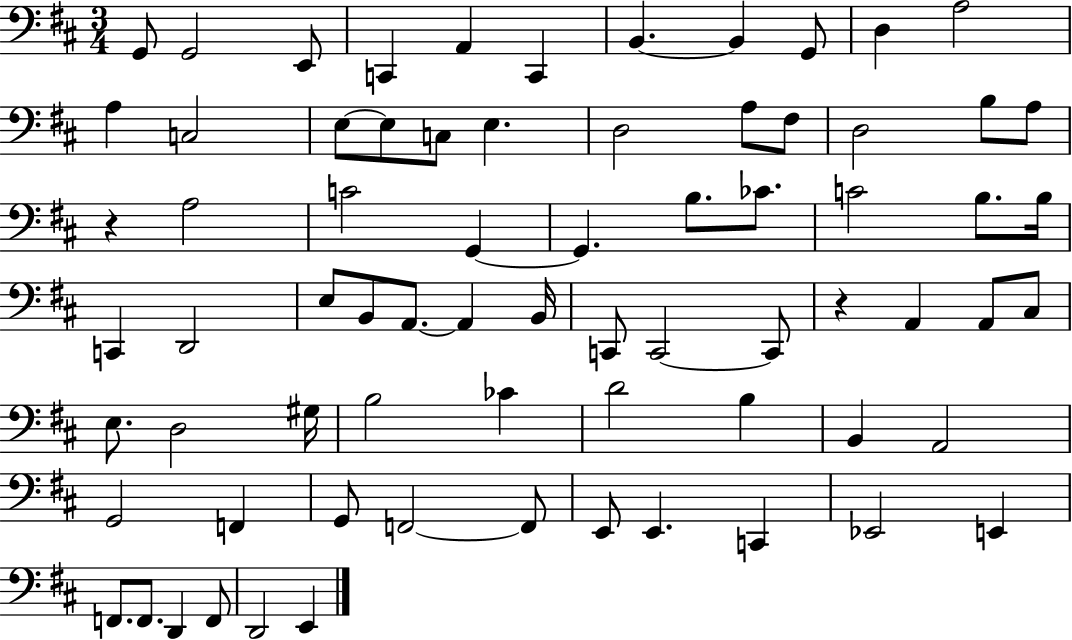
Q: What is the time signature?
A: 3/4